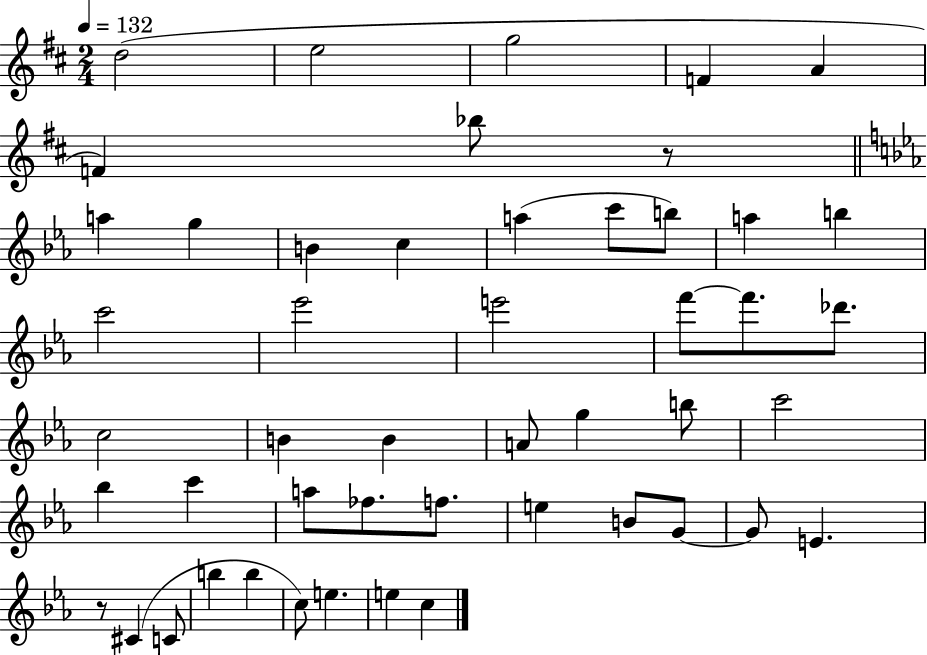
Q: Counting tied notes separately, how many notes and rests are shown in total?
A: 49